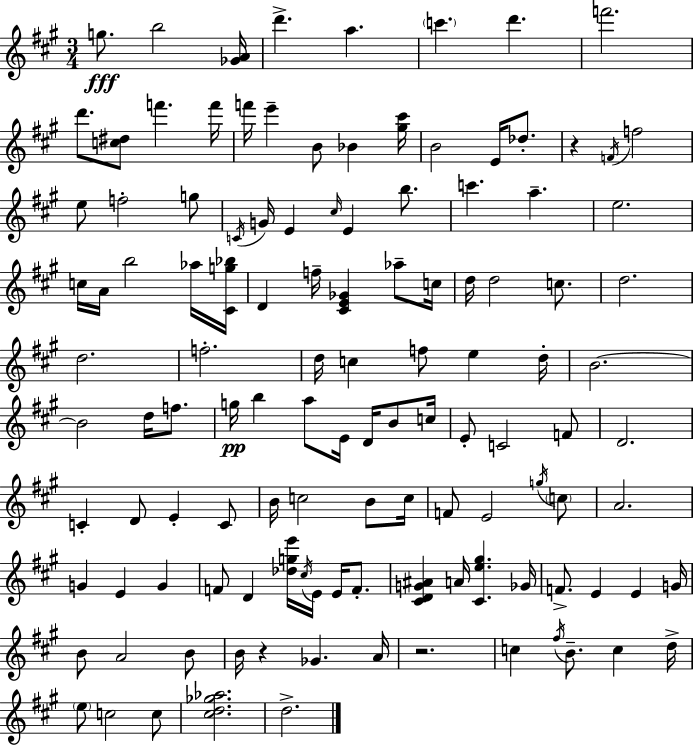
G5/e. B5/h [Gb4,A4]/s D6/q. A5/q. C6/q. D6/q. F6/h. D6/e. [C5,D#5]/e F6/q. F6/s F6/s E6/q B4/e Bb4/q [G#5,C#6]/s B4/h E4/s Db5/e. R/q {F4/s} F5/h E5/e F5/h G5/e {C4/s} G4/s E4/q {C#5/s} E4/q B5/e. C6/q. A5/q. E5/h. C5/s A4/s B5/h Ab5/s [C#4,G5,Bb5]/s D4/q F5/s [C#4,E4,Gb4]/q Ab5/e C5/s D5/s D5/h C5/e. D5/h. D5/h. F5/h. D5/s C5/q F5/e E5/q D5/s B4/h. B4/h D5/s F5/e. G5/s B5/q A5/e E4/s D4/s B4/e C5/s E4/e C4/h F4/e D4/h. C4/q D4/e E4/q C4/e B4/s C5/h B4/e C5/s F4/e E4/h {G5/s} C5/e A4/h. G4/q E4/q G4/q F4/e D4/q [Db5,G5,E6]/s {C#5/s} E4/s E4/s F4/e. [C#4,D4,G4,A#4]/q A4/s [C#4,E5,G#5]/q. Gb4/s F4/e. E4/q E4/q G4/s B4/e A4/h B4/e B4/s R/q Gb4/q. A4/s R/h. C5/q {F#5/s} B4/e. C5/q D5/s E5/e C5/h C5/e [C#5,D5,Gb5,Ab5]/h. D5/h.